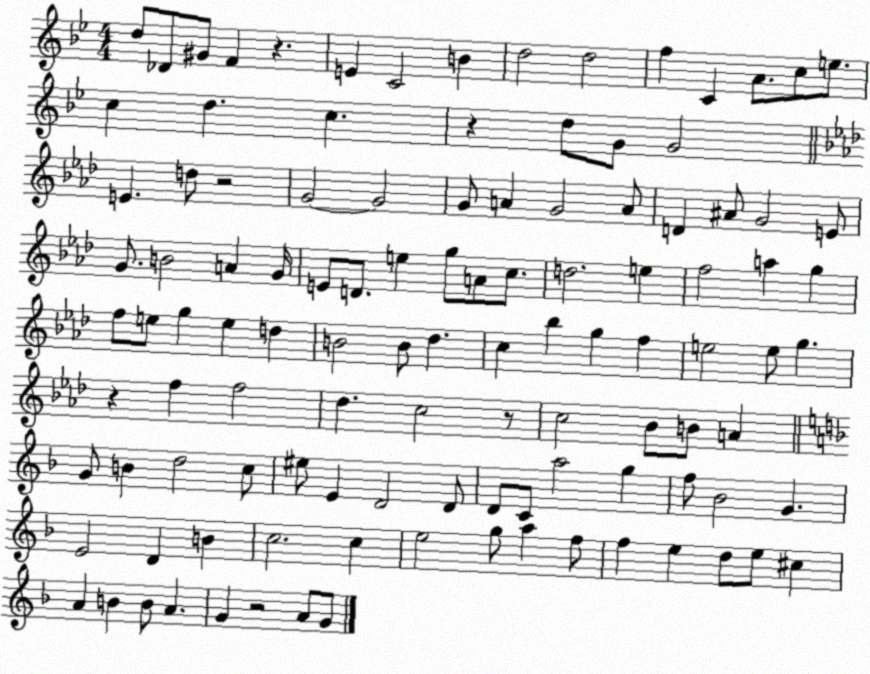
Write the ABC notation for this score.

X:1
T:
M:4/4
L:1/8
K:Bb
d _D ^G F2 z3 | =E2 C4 =B2 | d4 d4 | f2 C2 A3/2 c =e3/2 |
c2 d3 c3 | z2 d G G4 ||
K:Ab
=E3 =d z4 | G4- G4 | G =A2 G4 =A | =D2 ^A G4 =E |
G3/2 =B4 =A2 G/2 | =E =D3/2 =e2 g =A c3/2 | =d6 =e2 | f4 =a2 g2 |
f =e g2 =e2 =d2 | =B4 =B d3 | c2 b2 g2 f2 | =e4 =e g3 |
z2 f2 f4 | d3 c4 z | c4 B =B =A2 ||
K:Dm
G =B2 d4 c | ^e =E2 D4 D | D C a4 g2 | f B4 G3 |
E4 D2 =B2 | c6 c2 | e4 g a2 f | f2 e2 d e ^c2 |
A2 =B2 =B A3 | G2 z4 A G |]